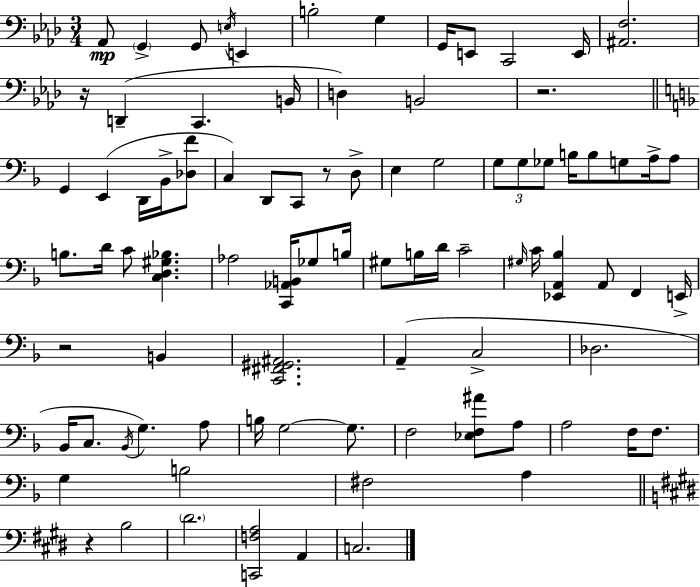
Ab2/e G2/q G2/e {E3/s} E2/q B3/h G3/q G2/s E2/e C2/h E2/s [A#2,F3]/h. R/s D2/q C2/q. B2/s D3/q B2/h R/h. G2/q E2/q D2/s Bb2/s [Db3,F4]/e C3/q D2/e C2/e R/e D3/e E3/q G3/h 3(G3/e G3/e Gb3/e) B3/s B3/e G3/e A3/s A3/e B3/e. D4/s C4/e [C3,D3,G#3,Bb3]/q. Ab3/h [C2,Ab2,B2]/s Gb3/e B3/s G#3/e B3/s D4/s C4/h {G#3/s} C4/s [Eb2,A2,Bb3]/q A2/e F2/q E2/s R/h B2/q [C2,F#2,G#2,A#2]/h. A2/q C3/h Db3/h. Bb2/s C3/e. {Bb2/s} G3/q. A3/e B3/s G3/h G3/e. F3/h [Eb3,F3,A#4]/e A3/e A3/h F3/s F3/e. G3/q B3/h F#3/h A3/q R/q B3/h D#4/h. [C2,F3,A3]/h A2/q C3/h.